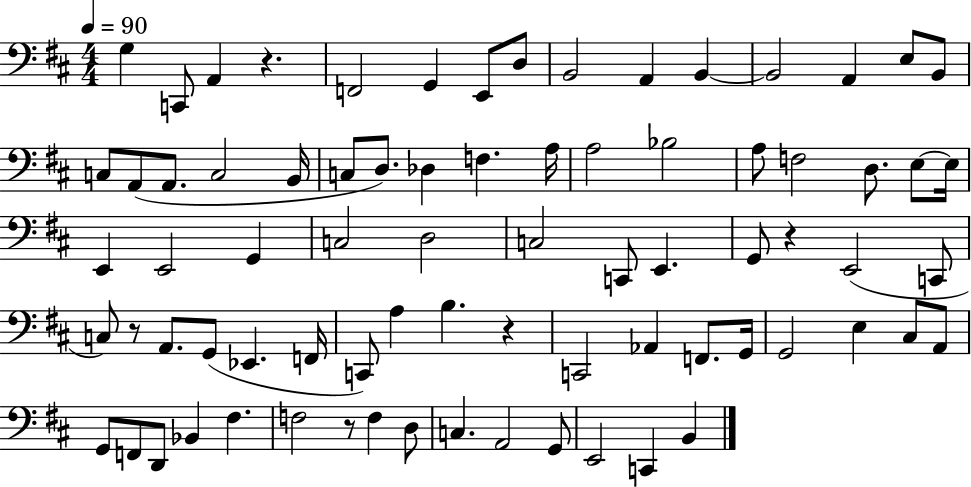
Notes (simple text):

G3/q C2/e A2/q R/q. F2/h G2/q E2/e D3/e B2/h A2/q B2/q B2/h A2/q E3/e B2/e C3/e A2/e A2/e. C3/h B2/s C3/e D3/e. Db3/q F3/q. A3/s A3/h Bb3/h A3/e F3/h D3/e. E3/e E3/s E2/q E2/h G2/q C3/h D3/h C3/h C2/e E2/q. G2/e R/q E2/h C2/e C3/e R/e A2/e. G2/e Eb2/q. F2/s C2/e A3/q B3/q. R/q C2/h Ab2/q F2/e. G2/s G2/h E3/q C#3/e A2/e G2/e F2/e D2/e Bb2/q F#3/q. F3/h R/e F3/q D3/e C3/q. A2/h G2/e E2/h C2/q B2/q